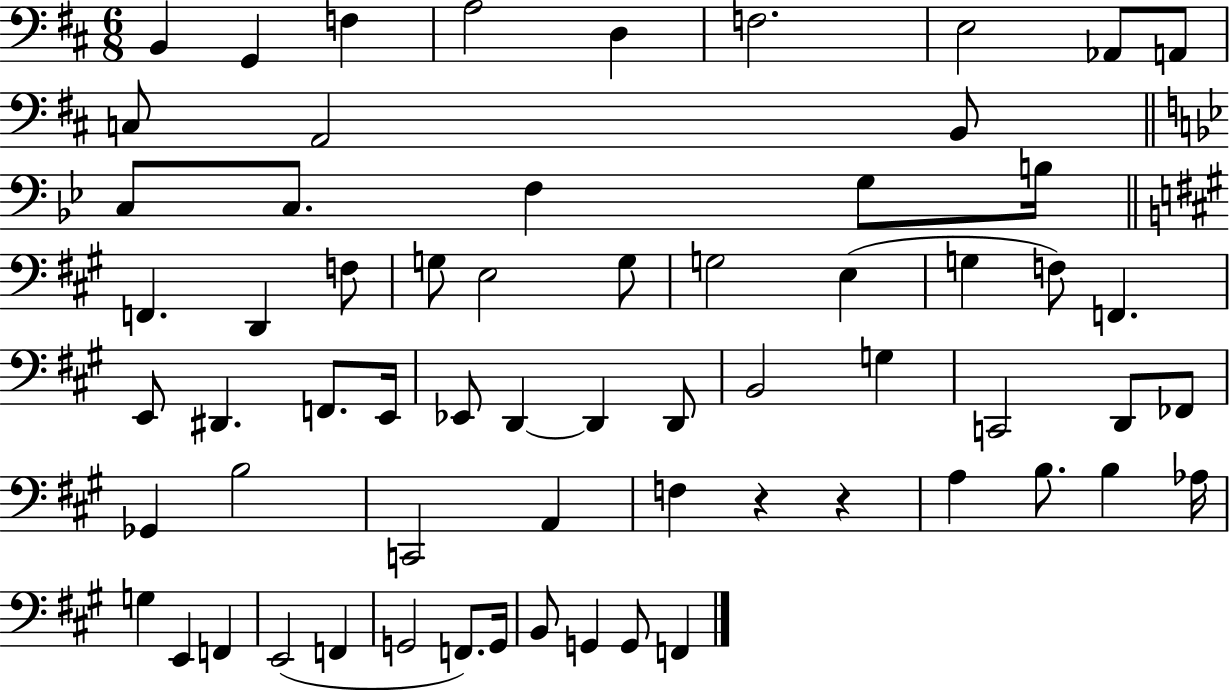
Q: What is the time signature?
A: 6/8